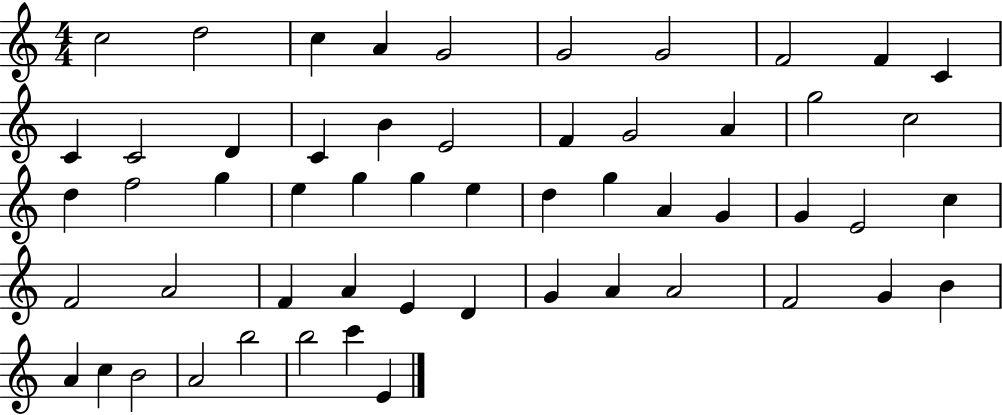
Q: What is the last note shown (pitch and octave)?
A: E4